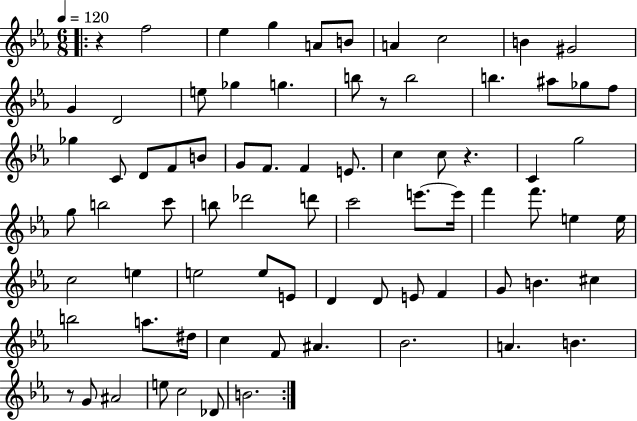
X:1
T:
M:6/8
L:1/8
Q:1/4=120
K:Eb
|: z2 f4 | e2 g2 =A =B | =A2 c4 | =B2 ^G4 |
G2 D4 | =e _g2 =g3 | =b z =b4 | =b3 ^a _g f |
_g2 C D F =B | G F3/2 F2 =E3/2 | c2 c z3 | C2 g4 |
g =b4 c' | =b _d'4 =d' | c'4 =e'3/2- =e'/2 | f'2 f'3/2 =e2 =e/2 |
c4 =e2 | =e4 =e =E | D2 D =E F2 | G =B3 ^c2 |
=b4 =a3/2 ^d/2 | c2 F ^A3 | B6 | =A3 =B3 |
z G ^A4 | =e c4 _D | =B6 :|